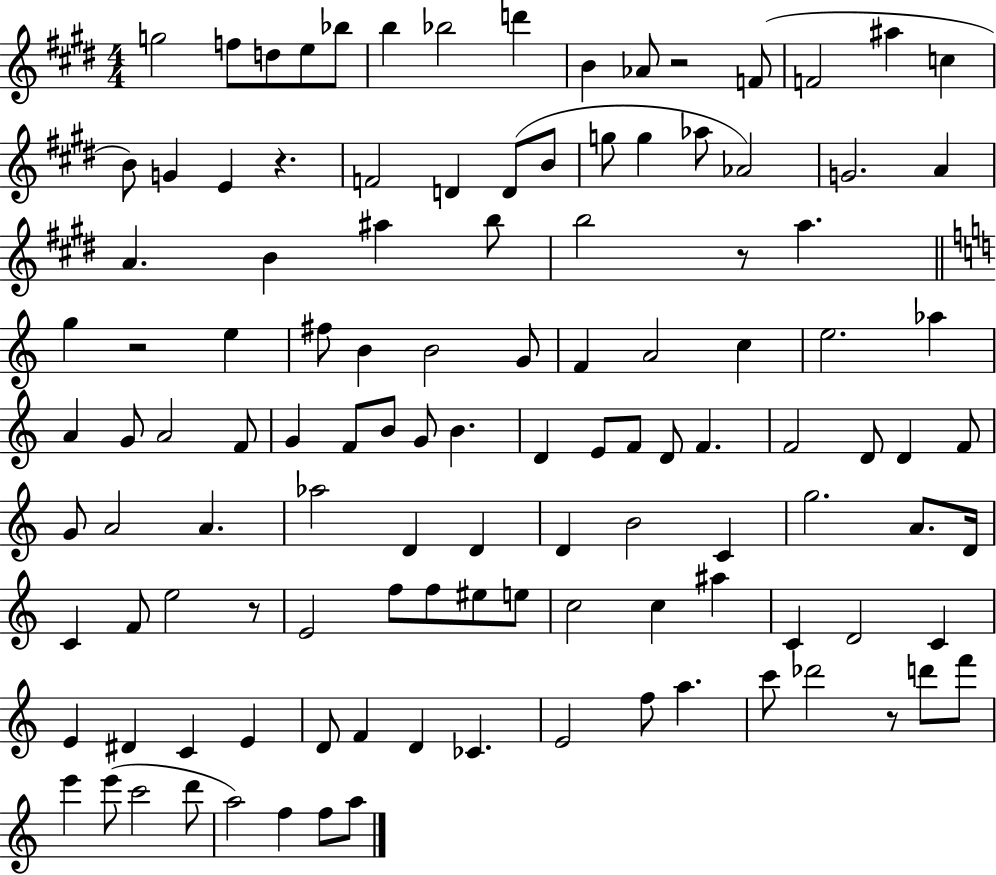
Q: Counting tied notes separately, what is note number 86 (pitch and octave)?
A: C4